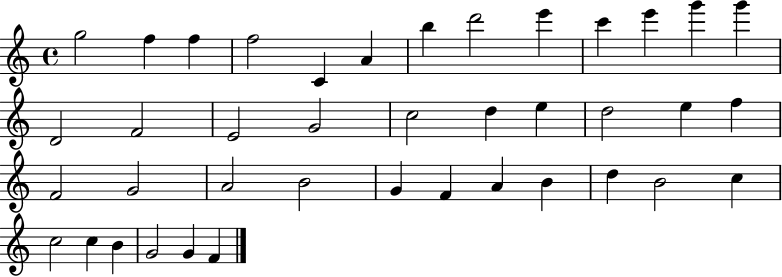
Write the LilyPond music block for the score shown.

{
  \clef treble
  \time 4/4
  \defaultTimeSignature
  \key c \major
  g''2 f''4 f''4 | f''2 c'4 a'4 | b''4 d'''2 e'''4 | c'''4 e'''4 g'''4 g'''4 | \break d'2 f'2 | e'2 g'2 | c''2 d''4 e''4 | d''2 e''4 f''4 | \break f'2 g'2 | a'2 b'2 | g'4 f'4 a'4 b'4 | d''4 b'2 c''4 | \break c''2 c''4 b'4 | g'2 g'4 f'4 | \bar "|."
}